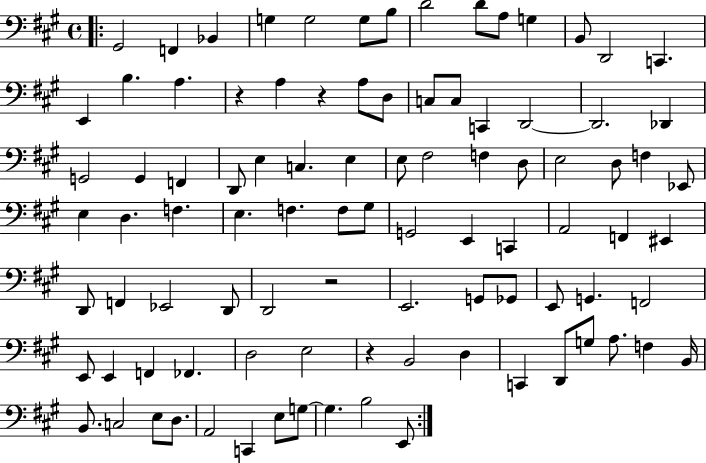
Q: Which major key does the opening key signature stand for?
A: A major